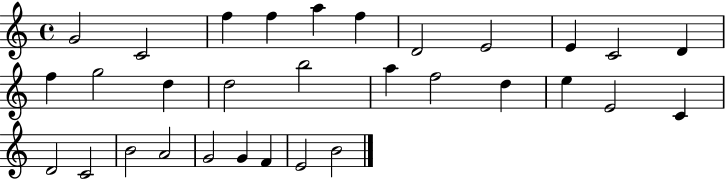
{
  \clef treble
  \time 4/4
  \defaultTimeSignature
  \key c \major
  g'2 c'2 | f''4 f''4 a''4 f''4 | d'2 e'2 | e'4 c'2 d'4 | \break f''4 g''2 d''4 | d''2 b''2 | a''4 f''2 d''4 | e''4 e'2 c'4 | \break d'2 c'2 | b'2 a'2 | g'2 g'4 f'4 | e'2 b'2 | \break \bar "|."
}